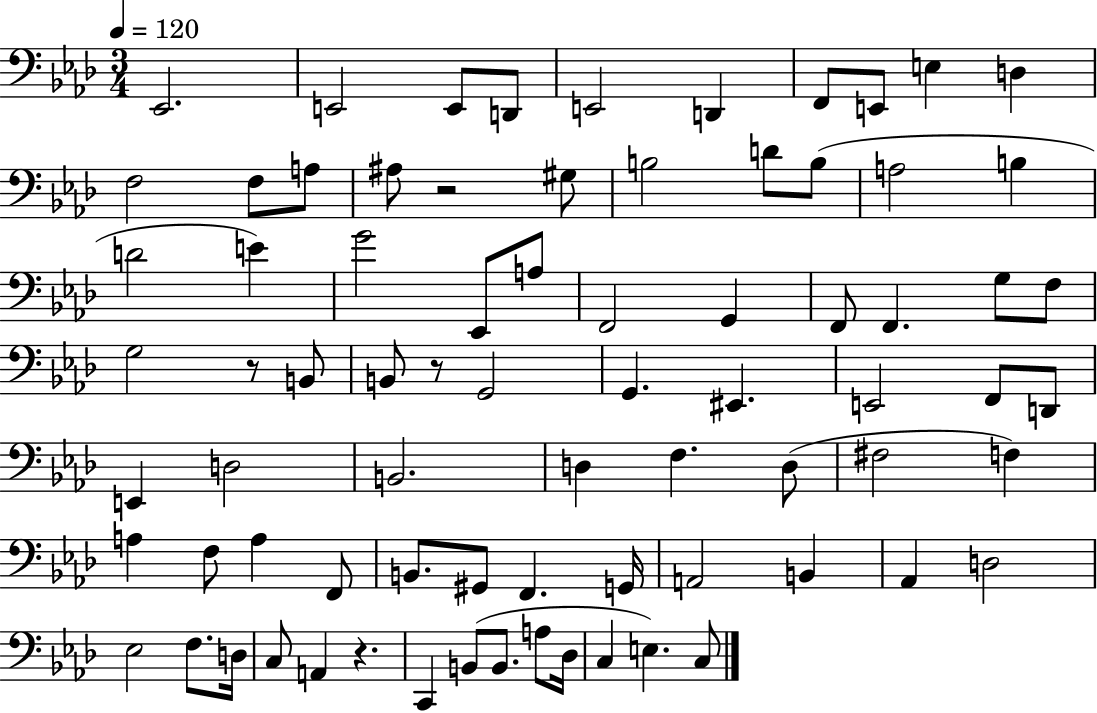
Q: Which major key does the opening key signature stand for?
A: Ab major